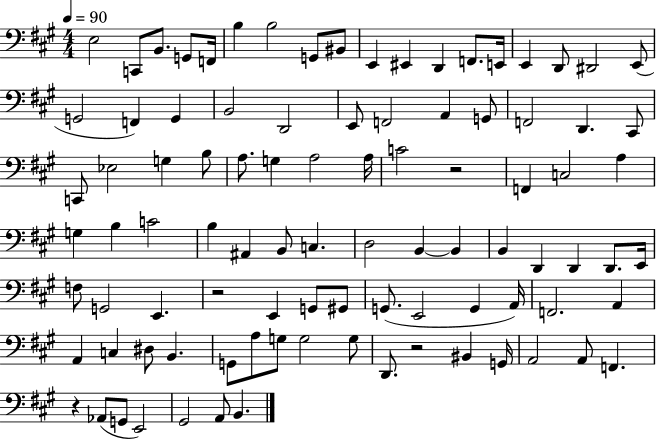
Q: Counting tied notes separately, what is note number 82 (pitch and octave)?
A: A2